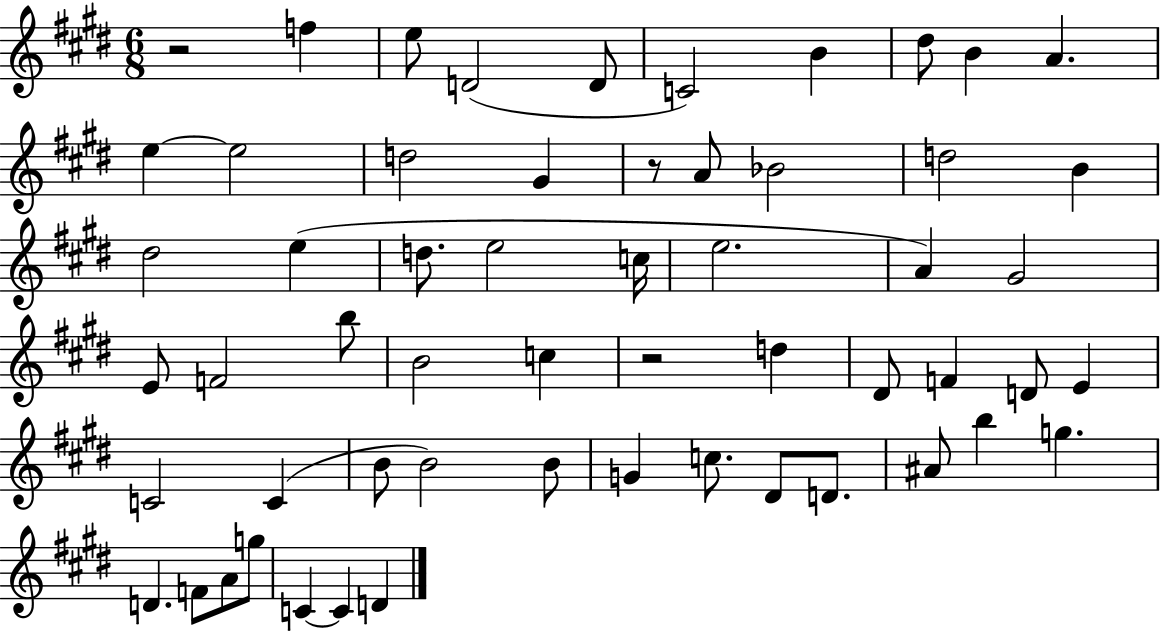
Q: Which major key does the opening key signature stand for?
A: E major